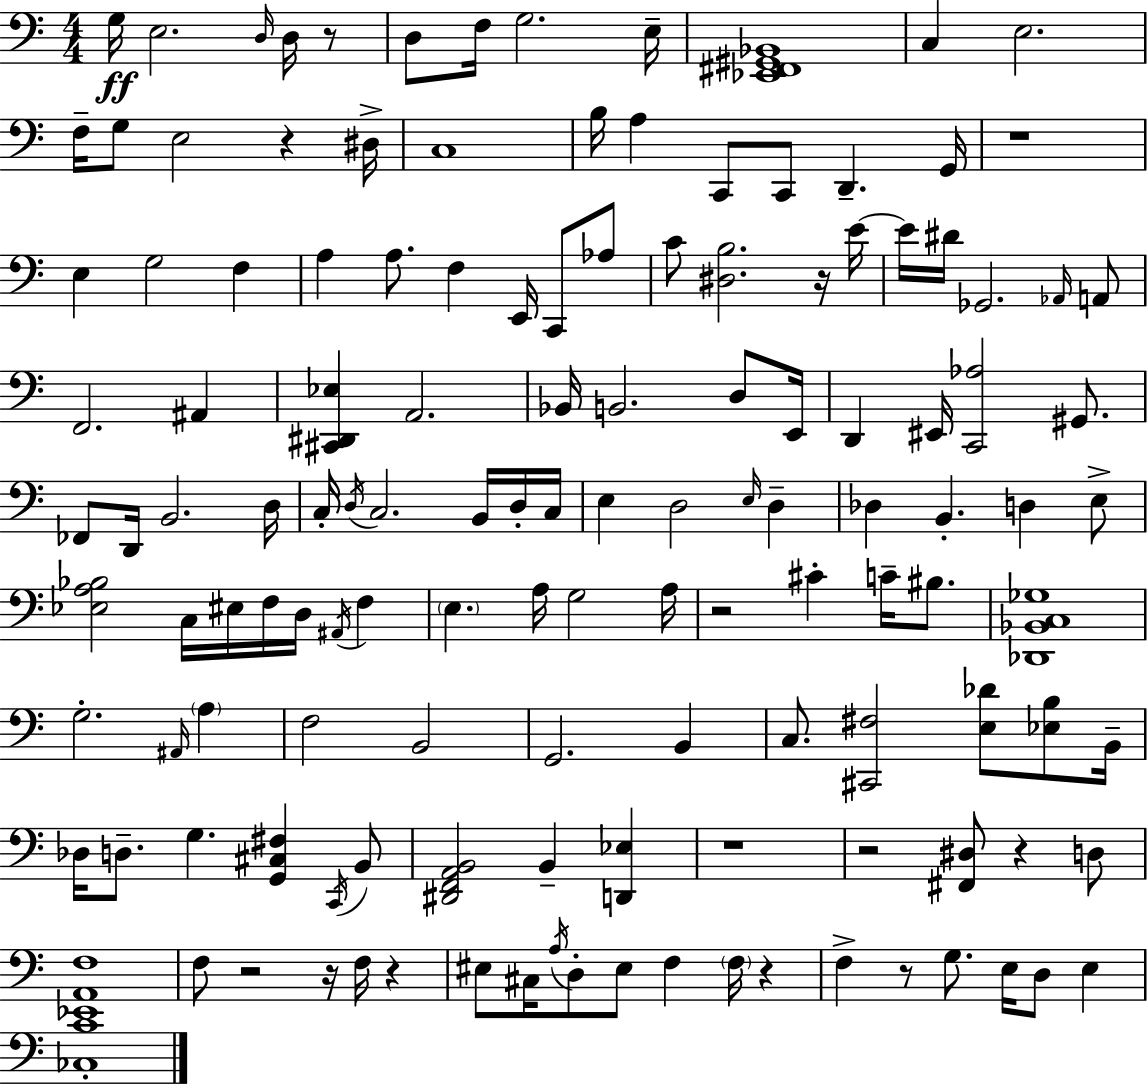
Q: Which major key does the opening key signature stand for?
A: C major